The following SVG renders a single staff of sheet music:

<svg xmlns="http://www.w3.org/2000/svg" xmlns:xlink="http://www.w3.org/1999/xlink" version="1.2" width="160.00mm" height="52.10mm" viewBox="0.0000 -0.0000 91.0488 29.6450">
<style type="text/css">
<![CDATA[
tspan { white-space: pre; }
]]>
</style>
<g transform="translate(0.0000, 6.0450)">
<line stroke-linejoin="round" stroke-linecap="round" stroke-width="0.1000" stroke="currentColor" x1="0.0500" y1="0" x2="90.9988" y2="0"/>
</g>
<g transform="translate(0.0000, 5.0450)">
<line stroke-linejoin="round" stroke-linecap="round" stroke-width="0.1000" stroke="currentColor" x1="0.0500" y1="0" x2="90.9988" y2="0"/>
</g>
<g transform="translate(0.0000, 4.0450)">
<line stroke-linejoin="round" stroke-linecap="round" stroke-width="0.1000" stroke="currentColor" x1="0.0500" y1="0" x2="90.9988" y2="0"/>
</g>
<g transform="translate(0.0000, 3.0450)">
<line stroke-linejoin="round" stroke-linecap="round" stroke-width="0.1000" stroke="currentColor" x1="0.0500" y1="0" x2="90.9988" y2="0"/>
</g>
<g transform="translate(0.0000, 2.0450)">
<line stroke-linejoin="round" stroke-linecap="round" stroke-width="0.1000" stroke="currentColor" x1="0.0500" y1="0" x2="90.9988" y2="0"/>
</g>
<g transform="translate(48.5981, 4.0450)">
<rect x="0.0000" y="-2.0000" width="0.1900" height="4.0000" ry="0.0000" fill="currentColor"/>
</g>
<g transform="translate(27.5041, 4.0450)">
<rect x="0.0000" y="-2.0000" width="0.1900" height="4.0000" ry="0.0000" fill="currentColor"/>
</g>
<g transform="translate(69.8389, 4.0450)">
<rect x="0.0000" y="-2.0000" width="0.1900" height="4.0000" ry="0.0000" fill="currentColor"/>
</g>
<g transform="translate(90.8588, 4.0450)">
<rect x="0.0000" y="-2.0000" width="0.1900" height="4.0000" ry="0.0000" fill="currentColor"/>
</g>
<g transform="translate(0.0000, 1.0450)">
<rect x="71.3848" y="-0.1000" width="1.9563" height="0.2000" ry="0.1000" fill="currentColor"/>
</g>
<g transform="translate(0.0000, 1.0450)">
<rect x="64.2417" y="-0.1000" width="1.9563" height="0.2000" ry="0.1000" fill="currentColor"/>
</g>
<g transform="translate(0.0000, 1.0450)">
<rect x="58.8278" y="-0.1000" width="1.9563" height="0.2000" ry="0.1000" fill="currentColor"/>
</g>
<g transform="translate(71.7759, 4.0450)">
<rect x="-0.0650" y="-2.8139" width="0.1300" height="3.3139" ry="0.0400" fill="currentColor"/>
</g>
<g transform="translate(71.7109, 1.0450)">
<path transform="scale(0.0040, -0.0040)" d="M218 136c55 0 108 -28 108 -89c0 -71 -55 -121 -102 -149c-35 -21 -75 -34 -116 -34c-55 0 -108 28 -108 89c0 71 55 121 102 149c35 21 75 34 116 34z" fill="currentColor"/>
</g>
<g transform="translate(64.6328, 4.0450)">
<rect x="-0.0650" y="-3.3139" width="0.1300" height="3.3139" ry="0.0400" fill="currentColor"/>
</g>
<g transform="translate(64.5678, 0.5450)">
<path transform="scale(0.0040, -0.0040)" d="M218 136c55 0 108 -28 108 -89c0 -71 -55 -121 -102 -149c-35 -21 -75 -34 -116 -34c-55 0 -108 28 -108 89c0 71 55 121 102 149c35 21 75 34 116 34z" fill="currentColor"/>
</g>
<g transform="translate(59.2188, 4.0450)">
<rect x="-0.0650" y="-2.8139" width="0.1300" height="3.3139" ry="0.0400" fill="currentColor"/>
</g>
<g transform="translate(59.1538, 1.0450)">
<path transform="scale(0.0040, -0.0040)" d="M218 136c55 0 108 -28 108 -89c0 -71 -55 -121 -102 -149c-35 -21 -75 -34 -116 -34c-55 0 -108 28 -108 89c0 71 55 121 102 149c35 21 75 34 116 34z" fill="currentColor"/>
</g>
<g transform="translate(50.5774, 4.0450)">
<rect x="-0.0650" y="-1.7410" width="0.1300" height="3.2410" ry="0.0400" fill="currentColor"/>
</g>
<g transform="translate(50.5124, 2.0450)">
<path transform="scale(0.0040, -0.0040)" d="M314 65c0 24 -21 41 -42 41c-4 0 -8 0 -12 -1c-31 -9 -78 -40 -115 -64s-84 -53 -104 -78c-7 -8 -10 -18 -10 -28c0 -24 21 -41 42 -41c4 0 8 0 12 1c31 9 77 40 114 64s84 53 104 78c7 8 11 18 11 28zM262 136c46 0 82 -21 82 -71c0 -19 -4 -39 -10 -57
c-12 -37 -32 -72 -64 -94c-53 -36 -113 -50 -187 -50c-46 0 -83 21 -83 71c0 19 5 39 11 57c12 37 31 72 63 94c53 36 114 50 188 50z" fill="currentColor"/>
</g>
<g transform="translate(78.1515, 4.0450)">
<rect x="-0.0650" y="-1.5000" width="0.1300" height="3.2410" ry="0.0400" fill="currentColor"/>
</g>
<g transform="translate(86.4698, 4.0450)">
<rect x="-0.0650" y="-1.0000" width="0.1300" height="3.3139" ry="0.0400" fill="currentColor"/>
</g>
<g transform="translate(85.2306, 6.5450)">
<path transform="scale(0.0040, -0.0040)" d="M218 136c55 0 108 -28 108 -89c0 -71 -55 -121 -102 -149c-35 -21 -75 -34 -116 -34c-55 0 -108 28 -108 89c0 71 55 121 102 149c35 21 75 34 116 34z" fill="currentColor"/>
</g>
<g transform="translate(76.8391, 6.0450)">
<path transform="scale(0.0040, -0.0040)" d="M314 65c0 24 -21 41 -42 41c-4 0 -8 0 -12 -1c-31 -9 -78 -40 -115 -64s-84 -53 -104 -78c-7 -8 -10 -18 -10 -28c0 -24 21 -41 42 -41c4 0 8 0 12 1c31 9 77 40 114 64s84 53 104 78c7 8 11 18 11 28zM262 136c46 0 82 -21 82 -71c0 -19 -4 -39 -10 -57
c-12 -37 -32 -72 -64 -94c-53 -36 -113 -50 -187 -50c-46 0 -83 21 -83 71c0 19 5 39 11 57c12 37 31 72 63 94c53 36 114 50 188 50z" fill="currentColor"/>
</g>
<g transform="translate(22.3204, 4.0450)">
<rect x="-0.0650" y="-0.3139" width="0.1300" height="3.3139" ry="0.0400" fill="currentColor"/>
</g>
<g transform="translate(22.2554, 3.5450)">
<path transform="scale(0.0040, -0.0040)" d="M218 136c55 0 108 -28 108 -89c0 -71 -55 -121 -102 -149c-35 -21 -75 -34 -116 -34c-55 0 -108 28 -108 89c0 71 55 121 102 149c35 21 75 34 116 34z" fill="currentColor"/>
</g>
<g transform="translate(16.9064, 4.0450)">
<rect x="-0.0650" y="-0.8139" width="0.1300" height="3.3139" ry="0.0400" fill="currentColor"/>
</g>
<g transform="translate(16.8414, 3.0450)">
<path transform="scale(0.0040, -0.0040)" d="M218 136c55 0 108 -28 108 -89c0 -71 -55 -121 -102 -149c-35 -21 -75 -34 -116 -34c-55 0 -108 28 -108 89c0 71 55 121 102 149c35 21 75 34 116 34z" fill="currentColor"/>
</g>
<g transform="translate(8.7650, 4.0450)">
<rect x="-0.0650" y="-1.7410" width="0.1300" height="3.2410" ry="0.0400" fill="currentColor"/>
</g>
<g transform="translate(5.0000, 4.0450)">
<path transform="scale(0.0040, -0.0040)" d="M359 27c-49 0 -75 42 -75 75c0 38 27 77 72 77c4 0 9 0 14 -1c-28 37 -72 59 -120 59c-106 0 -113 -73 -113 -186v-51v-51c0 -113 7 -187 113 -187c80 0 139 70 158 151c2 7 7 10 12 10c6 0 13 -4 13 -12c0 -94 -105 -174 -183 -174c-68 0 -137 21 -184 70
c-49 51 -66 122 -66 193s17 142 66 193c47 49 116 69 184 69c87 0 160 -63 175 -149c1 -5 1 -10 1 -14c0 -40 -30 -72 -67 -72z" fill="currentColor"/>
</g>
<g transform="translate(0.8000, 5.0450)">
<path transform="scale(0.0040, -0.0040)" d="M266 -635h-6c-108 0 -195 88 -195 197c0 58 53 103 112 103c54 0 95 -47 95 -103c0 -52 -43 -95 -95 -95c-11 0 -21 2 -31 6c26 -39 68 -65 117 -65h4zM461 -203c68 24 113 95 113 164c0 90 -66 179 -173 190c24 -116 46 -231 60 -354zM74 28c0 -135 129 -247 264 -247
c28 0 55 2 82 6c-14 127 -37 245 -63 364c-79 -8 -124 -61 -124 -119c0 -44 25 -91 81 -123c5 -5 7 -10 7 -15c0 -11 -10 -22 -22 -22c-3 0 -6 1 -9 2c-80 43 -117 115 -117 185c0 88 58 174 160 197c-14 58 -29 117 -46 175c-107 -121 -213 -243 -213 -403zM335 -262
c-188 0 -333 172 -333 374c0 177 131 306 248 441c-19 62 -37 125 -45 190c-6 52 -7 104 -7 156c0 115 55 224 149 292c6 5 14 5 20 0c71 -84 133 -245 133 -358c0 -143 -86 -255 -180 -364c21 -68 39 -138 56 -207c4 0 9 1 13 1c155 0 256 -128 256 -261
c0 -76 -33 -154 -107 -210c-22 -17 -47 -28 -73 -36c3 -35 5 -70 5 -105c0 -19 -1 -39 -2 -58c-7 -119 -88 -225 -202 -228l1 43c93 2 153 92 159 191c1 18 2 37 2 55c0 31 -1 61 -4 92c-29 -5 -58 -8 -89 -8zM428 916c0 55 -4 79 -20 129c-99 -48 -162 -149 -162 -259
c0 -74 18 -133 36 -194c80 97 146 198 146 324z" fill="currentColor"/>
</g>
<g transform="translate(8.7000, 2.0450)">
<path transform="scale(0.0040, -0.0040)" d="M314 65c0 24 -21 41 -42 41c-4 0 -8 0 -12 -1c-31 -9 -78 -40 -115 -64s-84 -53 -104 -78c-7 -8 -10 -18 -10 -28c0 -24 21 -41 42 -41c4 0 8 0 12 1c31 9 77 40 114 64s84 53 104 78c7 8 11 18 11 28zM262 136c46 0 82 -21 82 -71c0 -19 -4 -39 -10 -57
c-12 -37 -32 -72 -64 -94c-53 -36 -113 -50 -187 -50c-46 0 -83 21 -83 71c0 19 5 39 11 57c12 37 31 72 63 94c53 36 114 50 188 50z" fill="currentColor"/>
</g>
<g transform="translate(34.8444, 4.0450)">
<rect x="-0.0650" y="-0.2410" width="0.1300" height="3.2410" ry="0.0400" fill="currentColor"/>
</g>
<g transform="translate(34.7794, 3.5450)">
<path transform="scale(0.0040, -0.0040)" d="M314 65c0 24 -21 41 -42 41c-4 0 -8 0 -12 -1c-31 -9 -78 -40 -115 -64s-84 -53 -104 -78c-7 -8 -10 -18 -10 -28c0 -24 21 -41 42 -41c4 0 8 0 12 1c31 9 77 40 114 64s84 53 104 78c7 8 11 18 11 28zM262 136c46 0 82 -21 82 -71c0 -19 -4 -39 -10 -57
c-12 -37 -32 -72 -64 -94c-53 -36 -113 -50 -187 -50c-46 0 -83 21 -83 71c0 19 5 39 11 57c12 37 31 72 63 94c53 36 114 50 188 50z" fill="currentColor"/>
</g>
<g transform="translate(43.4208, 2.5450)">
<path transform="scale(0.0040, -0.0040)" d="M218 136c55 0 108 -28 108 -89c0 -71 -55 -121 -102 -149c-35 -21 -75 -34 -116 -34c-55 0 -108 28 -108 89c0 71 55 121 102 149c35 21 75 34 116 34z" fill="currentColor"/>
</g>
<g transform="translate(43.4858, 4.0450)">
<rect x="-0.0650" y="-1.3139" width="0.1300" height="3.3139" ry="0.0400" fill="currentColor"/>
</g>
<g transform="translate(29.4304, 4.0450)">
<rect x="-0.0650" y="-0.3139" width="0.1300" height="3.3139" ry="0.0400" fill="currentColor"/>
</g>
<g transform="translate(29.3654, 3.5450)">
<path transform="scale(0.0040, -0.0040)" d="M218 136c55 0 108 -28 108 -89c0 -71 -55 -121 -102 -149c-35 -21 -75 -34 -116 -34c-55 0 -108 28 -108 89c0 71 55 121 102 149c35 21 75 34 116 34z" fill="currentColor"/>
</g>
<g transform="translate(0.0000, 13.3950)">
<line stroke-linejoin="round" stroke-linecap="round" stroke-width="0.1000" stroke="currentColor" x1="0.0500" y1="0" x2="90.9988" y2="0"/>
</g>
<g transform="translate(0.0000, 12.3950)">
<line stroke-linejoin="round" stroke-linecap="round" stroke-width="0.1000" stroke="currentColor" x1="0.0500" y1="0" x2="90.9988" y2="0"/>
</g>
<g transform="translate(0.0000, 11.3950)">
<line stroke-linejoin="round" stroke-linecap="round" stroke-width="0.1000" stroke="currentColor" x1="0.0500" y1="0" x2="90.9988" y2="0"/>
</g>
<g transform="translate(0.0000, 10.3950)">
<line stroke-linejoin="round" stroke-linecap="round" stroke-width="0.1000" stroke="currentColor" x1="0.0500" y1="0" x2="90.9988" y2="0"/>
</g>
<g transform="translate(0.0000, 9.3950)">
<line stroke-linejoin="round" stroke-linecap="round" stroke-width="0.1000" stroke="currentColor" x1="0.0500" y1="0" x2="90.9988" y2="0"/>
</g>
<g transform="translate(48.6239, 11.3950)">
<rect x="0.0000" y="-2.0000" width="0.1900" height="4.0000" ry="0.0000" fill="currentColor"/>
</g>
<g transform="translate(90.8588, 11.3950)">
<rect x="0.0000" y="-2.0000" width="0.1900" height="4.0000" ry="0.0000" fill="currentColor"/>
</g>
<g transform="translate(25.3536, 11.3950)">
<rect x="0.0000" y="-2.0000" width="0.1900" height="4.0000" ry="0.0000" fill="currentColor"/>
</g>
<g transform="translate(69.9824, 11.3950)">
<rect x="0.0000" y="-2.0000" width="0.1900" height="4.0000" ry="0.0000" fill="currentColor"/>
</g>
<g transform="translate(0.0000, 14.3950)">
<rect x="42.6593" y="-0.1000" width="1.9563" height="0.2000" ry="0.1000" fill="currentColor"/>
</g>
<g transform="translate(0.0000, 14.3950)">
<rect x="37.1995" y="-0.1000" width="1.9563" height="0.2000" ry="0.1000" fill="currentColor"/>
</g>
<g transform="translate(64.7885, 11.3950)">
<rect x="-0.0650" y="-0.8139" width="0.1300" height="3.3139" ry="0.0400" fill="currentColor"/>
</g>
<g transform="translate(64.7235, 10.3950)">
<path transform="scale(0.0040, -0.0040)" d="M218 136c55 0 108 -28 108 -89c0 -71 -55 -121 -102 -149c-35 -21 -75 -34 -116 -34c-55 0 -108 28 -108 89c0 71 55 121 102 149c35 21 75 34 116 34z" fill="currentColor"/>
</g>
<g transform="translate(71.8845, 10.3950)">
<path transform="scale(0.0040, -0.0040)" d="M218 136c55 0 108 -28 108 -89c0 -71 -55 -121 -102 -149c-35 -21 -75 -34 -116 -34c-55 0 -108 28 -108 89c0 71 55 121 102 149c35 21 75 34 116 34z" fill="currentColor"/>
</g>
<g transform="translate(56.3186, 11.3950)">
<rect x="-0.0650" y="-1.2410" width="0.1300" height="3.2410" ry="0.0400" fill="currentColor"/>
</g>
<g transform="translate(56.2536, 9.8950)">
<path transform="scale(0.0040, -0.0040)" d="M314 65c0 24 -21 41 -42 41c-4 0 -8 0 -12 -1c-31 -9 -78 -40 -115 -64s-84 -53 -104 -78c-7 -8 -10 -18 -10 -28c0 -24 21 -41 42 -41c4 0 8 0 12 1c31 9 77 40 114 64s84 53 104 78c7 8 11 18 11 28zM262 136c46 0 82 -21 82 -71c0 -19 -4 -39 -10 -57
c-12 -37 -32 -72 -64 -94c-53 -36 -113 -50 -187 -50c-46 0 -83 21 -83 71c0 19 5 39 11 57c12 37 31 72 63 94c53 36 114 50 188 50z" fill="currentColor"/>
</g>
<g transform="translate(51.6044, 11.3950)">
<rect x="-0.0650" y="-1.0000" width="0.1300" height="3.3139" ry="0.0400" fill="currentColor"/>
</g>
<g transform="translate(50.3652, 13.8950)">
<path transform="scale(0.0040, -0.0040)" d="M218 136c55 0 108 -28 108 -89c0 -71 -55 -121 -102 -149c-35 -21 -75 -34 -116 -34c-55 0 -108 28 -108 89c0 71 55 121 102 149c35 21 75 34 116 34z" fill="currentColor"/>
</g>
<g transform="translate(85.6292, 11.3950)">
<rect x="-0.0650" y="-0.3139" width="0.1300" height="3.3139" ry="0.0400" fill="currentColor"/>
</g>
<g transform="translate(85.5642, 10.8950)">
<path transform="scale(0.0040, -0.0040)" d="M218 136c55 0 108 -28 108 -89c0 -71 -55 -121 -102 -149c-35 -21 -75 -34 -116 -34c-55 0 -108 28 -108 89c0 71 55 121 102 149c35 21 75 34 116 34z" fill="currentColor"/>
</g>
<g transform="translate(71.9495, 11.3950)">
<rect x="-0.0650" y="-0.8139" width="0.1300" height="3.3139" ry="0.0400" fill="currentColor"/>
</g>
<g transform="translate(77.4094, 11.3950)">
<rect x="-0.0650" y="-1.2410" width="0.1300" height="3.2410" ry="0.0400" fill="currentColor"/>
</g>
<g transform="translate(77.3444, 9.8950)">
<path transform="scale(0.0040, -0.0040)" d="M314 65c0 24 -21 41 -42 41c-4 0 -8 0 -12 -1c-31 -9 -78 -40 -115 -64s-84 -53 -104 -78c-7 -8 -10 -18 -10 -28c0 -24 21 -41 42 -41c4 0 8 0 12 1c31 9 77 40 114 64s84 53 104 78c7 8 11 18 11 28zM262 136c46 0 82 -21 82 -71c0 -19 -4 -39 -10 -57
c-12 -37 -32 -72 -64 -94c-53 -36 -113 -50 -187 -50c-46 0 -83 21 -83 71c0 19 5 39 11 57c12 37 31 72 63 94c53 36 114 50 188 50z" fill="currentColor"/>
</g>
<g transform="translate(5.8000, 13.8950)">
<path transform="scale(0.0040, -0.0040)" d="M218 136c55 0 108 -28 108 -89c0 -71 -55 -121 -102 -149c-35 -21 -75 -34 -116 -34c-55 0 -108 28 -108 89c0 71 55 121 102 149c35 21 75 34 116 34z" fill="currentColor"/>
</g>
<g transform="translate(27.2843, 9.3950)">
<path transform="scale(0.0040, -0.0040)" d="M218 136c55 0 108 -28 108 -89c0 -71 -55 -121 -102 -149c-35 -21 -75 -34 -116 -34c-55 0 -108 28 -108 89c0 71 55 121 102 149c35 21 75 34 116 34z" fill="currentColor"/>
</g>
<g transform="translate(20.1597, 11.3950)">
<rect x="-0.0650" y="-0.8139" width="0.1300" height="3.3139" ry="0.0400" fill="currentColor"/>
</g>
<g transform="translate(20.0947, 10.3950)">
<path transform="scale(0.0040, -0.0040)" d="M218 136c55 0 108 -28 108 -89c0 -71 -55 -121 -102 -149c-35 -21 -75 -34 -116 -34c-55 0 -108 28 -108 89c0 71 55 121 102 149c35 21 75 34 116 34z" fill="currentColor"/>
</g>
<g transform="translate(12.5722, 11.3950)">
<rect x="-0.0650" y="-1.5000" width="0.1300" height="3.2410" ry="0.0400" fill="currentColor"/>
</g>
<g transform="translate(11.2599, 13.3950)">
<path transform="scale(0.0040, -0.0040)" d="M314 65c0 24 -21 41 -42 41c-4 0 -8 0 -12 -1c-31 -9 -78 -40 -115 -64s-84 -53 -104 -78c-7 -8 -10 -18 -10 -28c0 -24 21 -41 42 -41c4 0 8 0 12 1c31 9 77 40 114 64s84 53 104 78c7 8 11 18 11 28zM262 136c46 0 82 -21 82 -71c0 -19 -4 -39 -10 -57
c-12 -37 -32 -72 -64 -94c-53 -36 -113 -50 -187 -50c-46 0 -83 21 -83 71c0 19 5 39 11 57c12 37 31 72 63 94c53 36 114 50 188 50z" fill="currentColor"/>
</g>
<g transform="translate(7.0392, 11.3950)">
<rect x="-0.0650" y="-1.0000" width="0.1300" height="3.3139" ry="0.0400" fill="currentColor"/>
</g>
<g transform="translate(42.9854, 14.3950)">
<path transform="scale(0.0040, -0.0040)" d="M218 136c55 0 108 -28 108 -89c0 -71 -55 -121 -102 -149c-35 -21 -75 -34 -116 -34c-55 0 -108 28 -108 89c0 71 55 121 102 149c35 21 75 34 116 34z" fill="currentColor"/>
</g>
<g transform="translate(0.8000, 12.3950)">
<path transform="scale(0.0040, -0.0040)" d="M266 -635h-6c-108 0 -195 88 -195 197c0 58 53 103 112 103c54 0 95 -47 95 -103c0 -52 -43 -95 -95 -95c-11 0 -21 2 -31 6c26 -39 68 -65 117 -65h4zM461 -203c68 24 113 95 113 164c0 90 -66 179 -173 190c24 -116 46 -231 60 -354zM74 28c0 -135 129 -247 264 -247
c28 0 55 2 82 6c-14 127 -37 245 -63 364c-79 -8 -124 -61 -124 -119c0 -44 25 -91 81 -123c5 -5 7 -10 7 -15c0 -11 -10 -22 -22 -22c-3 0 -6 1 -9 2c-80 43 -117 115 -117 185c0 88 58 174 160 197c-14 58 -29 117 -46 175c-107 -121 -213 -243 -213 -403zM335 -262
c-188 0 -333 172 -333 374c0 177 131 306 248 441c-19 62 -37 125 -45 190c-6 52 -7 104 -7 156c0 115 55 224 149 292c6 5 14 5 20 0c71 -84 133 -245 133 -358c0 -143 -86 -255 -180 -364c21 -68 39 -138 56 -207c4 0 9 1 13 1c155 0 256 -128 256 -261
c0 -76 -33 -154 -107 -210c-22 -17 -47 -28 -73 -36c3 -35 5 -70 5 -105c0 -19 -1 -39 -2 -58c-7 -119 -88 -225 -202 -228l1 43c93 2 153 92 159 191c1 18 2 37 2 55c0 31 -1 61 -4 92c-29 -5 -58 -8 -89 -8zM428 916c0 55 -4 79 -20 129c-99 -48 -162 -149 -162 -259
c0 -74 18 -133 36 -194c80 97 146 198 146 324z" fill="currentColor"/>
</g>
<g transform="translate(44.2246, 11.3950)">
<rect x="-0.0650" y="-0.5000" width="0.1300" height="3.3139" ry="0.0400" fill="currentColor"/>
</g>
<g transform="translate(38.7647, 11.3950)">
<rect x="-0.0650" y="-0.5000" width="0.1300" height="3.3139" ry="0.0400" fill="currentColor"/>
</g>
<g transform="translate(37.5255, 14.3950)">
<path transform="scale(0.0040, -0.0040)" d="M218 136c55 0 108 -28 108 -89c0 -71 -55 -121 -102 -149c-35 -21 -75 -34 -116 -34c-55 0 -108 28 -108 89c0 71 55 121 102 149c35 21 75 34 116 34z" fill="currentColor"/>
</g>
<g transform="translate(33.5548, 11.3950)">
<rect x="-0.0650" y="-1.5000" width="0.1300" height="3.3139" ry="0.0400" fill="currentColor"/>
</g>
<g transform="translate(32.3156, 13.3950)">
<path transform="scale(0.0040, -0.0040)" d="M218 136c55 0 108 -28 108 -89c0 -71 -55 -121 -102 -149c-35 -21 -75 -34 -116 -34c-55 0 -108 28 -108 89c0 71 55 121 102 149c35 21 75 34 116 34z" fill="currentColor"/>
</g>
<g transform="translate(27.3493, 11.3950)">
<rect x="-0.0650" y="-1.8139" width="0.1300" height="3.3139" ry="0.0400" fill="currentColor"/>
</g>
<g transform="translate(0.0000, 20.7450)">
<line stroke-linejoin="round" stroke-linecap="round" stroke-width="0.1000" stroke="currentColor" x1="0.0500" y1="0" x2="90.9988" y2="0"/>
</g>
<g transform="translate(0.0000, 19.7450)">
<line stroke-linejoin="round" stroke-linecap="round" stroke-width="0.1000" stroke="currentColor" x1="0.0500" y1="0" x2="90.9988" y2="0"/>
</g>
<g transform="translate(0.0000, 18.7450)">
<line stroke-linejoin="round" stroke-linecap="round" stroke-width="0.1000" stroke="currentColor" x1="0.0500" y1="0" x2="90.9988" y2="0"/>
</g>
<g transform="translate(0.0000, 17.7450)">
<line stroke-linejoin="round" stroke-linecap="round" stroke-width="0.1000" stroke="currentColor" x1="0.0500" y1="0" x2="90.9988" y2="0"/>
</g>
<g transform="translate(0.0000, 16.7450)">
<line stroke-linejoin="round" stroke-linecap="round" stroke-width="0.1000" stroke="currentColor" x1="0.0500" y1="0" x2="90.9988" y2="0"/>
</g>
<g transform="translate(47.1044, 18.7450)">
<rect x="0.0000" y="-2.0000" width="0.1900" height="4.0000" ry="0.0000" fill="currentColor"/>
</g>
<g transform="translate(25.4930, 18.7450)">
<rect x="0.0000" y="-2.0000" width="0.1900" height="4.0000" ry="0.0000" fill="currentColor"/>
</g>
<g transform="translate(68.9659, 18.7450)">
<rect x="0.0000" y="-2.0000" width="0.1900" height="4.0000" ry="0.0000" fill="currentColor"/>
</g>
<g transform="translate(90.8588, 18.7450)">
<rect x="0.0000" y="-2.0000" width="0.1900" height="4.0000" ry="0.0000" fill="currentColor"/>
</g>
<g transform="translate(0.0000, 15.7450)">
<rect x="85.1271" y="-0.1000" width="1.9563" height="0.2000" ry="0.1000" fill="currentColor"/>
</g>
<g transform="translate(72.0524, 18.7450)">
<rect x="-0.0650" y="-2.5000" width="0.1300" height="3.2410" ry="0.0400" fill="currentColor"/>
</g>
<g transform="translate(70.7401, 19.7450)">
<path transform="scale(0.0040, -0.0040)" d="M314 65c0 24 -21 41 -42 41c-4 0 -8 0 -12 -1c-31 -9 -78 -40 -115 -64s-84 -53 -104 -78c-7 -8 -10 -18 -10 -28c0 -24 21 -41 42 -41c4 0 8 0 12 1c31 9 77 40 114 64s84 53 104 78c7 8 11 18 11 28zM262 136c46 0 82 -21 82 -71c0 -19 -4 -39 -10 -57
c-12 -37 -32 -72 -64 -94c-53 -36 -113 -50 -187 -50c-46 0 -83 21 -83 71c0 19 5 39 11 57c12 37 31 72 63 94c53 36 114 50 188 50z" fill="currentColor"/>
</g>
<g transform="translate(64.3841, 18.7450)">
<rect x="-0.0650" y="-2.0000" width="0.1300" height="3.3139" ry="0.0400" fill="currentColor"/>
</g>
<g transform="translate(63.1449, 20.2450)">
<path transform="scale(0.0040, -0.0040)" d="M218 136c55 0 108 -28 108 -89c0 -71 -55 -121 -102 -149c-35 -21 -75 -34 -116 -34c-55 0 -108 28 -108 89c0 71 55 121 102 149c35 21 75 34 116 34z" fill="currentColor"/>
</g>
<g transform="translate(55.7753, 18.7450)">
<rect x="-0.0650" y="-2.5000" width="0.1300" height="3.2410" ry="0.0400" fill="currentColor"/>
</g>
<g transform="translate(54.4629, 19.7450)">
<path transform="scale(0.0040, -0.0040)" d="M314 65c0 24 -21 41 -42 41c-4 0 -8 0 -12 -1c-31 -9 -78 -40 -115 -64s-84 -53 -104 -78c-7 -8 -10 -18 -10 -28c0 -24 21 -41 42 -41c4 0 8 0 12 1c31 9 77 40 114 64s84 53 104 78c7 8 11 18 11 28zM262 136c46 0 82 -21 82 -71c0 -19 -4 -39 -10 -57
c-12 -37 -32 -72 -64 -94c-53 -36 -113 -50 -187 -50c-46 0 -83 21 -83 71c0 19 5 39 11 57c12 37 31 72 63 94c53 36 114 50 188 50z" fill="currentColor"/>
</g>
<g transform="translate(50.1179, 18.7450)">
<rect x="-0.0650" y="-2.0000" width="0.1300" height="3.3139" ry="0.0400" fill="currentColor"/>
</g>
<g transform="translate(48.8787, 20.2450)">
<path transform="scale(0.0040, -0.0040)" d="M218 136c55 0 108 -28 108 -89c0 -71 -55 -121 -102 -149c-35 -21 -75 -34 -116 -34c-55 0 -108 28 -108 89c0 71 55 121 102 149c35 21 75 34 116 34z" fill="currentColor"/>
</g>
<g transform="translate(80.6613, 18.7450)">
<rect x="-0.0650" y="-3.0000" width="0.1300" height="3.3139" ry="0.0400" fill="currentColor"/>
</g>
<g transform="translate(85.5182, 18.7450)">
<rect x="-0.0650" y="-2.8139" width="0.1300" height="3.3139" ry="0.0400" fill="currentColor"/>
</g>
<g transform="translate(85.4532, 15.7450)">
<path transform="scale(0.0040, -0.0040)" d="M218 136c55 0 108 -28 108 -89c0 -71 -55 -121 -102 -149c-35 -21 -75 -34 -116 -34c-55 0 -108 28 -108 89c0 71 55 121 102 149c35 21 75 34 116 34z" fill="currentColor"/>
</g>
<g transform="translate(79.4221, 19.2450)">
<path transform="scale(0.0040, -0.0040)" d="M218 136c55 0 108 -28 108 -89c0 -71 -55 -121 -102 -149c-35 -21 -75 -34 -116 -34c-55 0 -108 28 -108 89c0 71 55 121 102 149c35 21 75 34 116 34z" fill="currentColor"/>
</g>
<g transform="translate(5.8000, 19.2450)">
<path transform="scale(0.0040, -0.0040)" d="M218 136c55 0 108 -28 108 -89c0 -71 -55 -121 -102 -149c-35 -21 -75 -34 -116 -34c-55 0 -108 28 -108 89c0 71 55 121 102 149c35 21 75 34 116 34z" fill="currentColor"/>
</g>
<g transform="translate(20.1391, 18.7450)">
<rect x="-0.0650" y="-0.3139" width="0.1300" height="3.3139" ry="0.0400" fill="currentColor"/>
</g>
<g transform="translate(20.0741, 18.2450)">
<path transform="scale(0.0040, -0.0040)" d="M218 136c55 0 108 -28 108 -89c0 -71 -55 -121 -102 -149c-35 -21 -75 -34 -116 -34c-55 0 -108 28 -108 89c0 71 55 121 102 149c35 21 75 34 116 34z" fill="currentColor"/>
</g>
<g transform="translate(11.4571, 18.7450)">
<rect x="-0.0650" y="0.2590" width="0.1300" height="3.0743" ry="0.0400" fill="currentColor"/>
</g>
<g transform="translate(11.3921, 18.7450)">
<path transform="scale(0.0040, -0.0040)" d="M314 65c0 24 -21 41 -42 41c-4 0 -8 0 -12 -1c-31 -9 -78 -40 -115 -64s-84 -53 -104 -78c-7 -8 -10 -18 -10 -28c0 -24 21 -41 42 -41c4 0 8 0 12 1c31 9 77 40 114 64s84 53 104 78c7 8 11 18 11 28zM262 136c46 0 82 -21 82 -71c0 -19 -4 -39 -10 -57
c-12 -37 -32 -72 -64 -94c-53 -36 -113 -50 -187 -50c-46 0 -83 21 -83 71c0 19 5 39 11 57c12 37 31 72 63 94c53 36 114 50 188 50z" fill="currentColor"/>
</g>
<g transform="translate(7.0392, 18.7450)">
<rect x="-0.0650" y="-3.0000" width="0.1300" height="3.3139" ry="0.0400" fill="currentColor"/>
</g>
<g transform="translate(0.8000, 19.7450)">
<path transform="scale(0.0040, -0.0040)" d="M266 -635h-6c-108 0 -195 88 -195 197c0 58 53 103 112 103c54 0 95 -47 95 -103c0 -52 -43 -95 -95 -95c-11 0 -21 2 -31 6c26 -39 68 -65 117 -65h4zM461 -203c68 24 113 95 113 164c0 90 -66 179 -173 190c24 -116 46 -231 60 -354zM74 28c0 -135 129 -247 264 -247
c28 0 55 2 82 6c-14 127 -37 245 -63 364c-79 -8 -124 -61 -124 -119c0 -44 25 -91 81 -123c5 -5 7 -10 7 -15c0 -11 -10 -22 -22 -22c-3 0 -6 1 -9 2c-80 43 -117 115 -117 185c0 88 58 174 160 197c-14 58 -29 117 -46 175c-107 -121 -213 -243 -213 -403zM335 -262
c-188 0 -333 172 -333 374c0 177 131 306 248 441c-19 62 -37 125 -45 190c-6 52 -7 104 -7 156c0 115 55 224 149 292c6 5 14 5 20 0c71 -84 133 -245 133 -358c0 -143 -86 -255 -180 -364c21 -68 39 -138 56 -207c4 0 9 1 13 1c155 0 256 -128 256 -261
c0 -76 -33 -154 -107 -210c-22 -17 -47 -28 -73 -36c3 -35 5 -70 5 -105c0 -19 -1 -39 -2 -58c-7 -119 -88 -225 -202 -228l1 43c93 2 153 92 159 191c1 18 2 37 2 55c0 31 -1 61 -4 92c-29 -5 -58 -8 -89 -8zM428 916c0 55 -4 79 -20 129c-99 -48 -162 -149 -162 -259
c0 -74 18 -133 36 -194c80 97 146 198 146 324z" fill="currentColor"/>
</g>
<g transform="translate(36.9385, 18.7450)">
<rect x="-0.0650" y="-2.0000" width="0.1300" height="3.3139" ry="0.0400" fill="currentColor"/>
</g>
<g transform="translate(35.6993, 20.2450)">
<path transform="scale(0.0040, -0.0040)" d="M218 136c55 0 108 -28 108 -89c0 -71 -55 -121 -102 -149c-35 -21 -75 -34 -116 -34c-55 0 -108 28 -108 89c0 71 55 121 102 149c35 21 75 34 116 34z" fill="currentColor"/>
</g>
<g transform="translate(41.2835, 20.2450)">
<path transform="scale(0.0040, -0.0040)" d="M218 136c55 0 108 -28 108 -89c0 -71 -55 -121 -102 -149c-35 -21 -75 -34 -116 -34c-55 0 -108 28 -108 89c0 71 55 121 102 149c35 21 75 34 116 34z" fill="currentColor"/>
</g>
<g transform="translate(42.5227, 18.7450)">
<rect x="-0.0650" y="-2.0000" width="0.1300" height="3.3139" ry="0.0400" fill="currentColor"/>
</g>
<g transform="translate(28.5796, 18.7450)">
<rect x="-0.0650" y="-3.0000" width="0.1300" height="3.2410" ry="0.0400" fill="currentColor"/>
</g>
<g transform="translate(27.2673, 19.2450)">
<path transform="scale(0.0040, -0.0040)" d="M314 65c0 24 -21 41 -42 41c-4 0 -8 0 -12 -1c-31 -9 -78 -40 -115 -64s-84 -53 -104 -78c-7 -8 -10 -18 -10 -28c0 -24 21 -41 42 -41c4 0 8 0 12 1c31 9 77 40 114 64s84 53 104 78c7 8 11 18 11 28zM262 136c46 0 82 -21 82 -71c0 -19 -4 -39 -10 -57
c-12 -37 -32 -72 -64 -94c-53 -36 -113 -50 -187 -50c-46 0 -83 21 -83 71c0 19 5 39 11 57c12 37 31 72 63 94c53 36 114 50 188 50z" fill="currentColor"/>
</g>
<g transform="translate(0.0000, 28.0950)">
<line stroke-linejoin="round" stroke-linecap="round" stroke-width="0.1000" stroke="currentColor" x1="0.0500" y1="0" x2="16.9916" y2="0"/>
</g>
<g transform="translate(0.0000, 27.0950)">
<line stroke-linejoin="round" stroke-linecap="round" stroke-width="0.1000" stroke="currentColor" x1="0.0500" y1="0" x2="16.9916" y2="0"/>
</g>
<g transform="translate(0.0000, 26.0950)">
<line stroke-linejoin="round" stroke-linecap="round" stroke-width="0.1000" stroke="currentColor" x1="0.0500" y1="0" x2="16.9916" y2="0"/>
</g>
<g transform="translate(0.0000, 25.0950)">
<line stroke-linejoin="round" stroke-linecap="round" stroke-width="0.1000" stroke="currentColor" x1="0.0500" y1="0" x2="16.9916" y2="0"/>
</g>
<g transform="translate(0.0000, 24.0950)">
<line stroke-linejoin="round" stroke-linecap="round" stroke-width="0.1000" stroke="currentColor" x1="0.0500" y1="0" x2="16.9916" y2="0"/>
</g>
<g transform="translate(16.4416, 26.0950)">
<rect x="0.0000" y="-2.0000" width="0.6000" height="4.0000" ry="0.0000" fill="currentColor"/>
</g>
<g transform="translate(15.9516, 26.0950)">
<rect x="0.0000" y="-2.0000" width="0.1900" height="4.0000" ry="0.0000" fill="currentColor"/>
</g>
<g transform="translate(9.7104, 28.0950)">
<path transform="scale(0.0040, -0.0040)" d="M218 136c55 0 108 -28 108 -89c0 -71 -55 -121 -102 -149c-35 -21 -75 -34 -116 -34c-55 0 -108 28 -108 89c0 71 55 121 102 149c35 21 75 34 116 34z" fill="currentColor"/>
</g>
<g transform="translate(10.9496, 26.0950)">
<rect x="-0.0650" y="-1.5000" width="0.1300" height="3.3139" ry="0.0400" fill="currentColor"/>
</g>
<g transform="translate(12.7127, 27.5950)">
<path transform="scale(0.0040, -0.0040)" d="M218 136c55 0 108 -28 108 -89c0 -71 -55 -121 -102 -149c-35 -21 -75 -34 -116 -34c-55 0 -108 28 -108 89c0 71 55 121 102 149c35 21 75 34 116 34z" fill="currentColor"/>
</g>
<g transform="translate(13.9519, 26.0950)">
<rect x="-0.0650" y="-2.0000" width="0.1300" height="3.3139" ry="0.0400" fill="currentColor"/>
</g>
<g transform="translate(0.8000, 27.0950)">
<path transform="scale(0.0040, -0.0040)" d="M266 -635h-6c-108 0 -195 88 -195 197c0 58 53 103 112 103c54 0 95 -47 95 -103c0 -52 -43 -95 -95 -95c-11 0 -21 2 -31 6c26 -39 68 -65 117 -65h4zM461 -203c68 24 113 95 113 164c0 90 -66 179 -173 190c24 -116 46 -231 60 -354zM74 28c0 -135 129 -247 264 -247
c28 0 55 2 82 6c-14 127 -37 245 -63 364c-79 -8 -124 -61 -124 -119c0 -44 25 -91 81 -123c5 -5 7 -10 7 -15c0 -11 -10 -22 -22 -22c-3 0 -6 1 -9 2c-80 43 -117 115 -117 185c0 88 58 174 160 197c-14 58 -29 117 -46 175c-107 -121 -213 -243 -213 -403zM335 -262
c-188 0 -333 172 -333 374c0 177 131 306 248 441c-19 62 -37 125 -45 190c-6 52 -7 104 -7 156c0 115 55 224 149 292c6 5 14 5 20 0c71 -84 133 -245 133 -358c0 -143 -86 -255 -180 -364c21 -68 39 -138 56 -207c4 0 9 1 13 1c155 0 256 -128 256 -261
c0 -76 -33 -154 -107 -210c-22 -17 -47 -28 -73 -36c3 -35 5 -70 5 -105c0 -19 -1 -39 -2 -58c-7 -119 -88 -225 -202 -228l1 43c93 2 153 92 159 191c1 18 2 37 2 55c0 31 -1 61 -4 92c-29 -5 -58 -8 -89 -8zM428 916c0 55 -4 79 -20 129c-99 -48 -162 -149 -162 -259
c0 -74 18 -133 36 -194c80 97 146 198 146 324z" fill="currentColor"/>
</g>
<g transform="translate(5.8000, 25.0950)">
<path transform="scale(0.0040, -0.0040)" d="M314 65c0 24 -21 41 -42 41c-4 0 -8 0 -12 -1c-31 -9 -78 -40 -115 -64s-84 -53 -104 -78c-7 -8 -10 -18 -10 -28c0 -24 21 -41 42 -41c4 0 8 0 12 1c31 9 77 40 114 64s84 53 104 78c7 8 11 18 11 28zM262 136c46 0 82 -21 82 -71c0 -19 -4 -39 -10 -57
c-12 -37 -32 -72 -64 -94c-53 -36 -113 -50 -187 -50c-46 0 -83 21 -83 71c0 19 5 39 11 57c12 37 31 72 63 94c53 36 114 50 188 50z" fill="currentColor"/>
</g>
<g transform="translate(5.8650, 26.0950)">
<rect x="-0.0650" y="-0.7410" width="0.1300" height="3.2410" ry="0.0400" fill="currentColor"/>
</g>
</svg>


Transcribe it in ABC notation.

X:1
T:
M:C
L:1/8
K:C
f4 d2 c2 | c2 c4 e2 | f4 a2 b2 | a2 E4 D2 |
D2 E4 d2 | f2 E2 C2 C2 | D2 e4 d2 | d2 e4 c2 |
A2 B4 c2 | A4 F2 F2 | F2 G4 F2 | G4 A2 a2 |
d4 E2 F2 |]